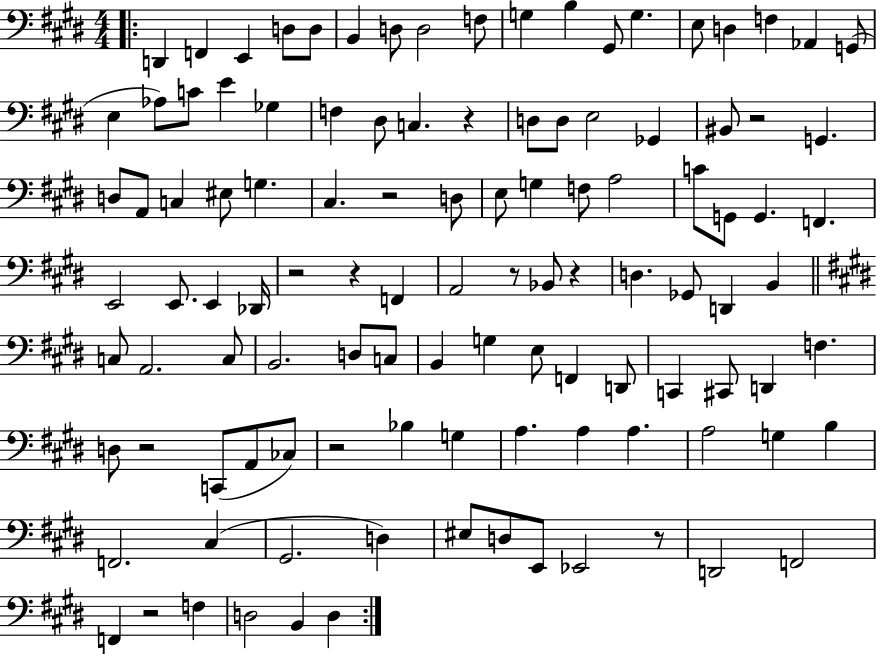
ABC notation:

X:1
T:
M:4/4
L:1/8
K:E clef=bass
|: =D,,2 =F,,2 E,,2 =D, =D, | B,,2 =D, =D,4 =F, | =G,2 B,2 ^G,, =G,3 | E, =D,2 =F,2 _A,,2 (=G,, |
E,2 _A,) =C E2 _G,2 | =F,2 D, =C,3 z2 | =D, =D, E,4 _G,,2 | ^B,, z4 =G,,3 |
=D, A,, =C,2 ^E, =G,3 | C,3 z4 =D, | E, =G,2 =F, A,4 | =C =G,, =G,,3 =F,,3 |
E,,4 E,,3/2 E,,2 _D,,/2 | z4 z2 =F,,2 | A,,4 z _B,, z2 | =D,3 _G,, =D,,2 B,,2 ||
K:E clef=bass
=C, A,,6 =C, | B,,6 =D, =C, | B,,2 =G,2 E, =F,,2 =D,, | =C,,2 ^C,, =D,,2 =F,3 |
=D, z4 (=C,, A,, _C,) | z4 _B,2 =G,2 | A,3 A,2 A,3 | A,4 =G,2 B,2 |
=F,,6 (C,2 | G,,6 =D,2) | ^E, =D, =E,, _E,,4 z | =D,,4 =F,,4 |
=F,,2 z4 =F,2 | =D,4 B,,2 =D,2 :|